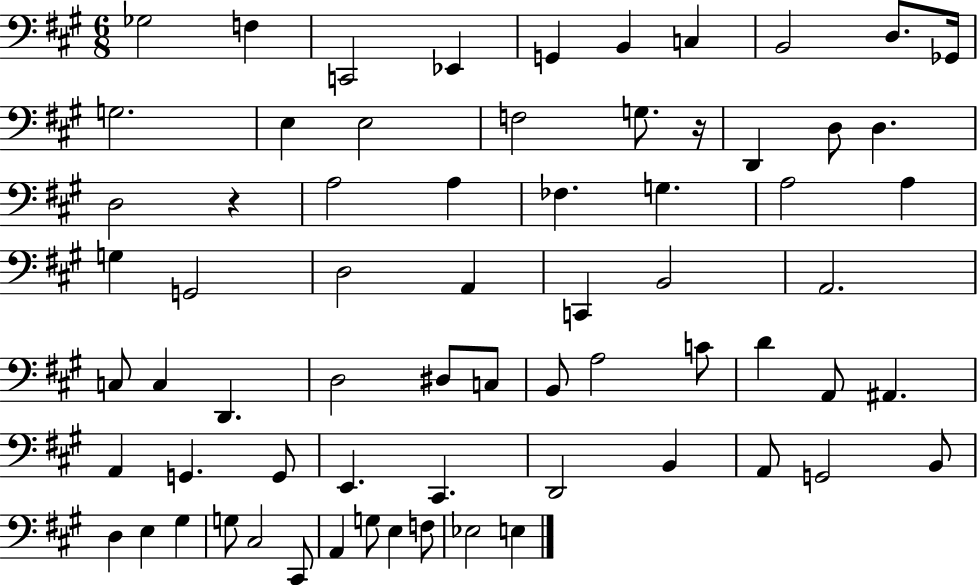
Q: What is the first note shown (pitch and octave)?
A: Gb3